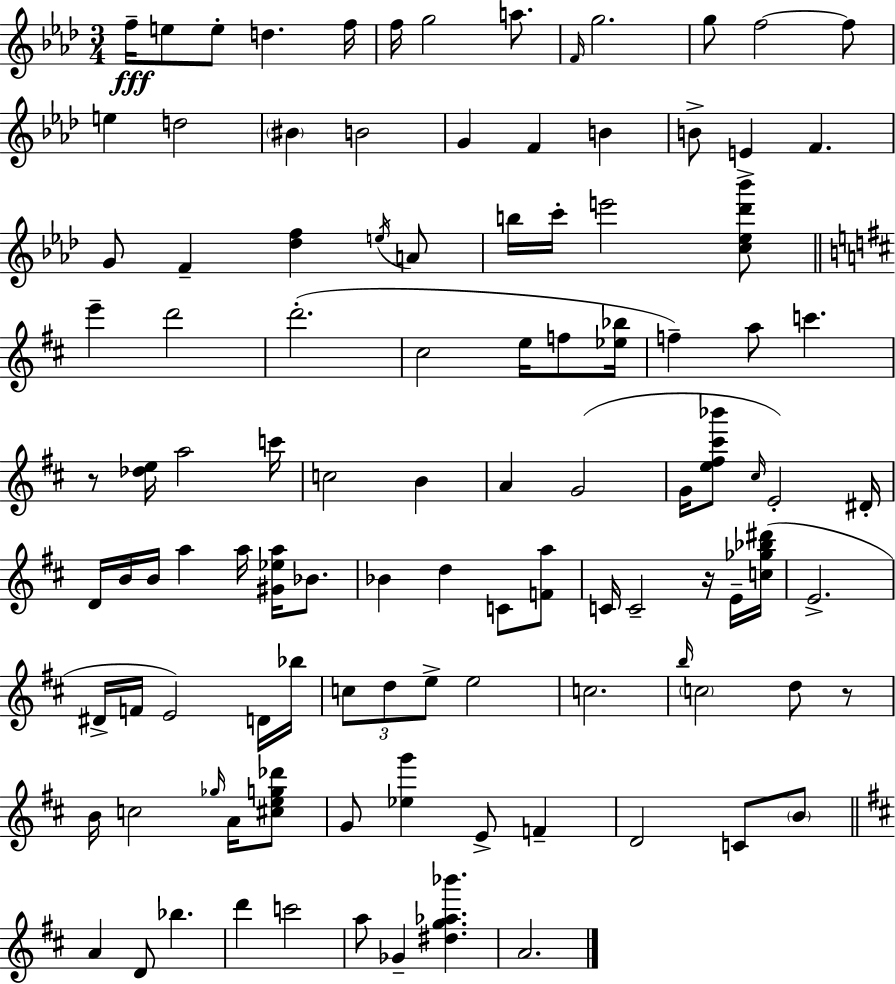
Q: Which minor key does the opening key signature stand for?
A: F minor